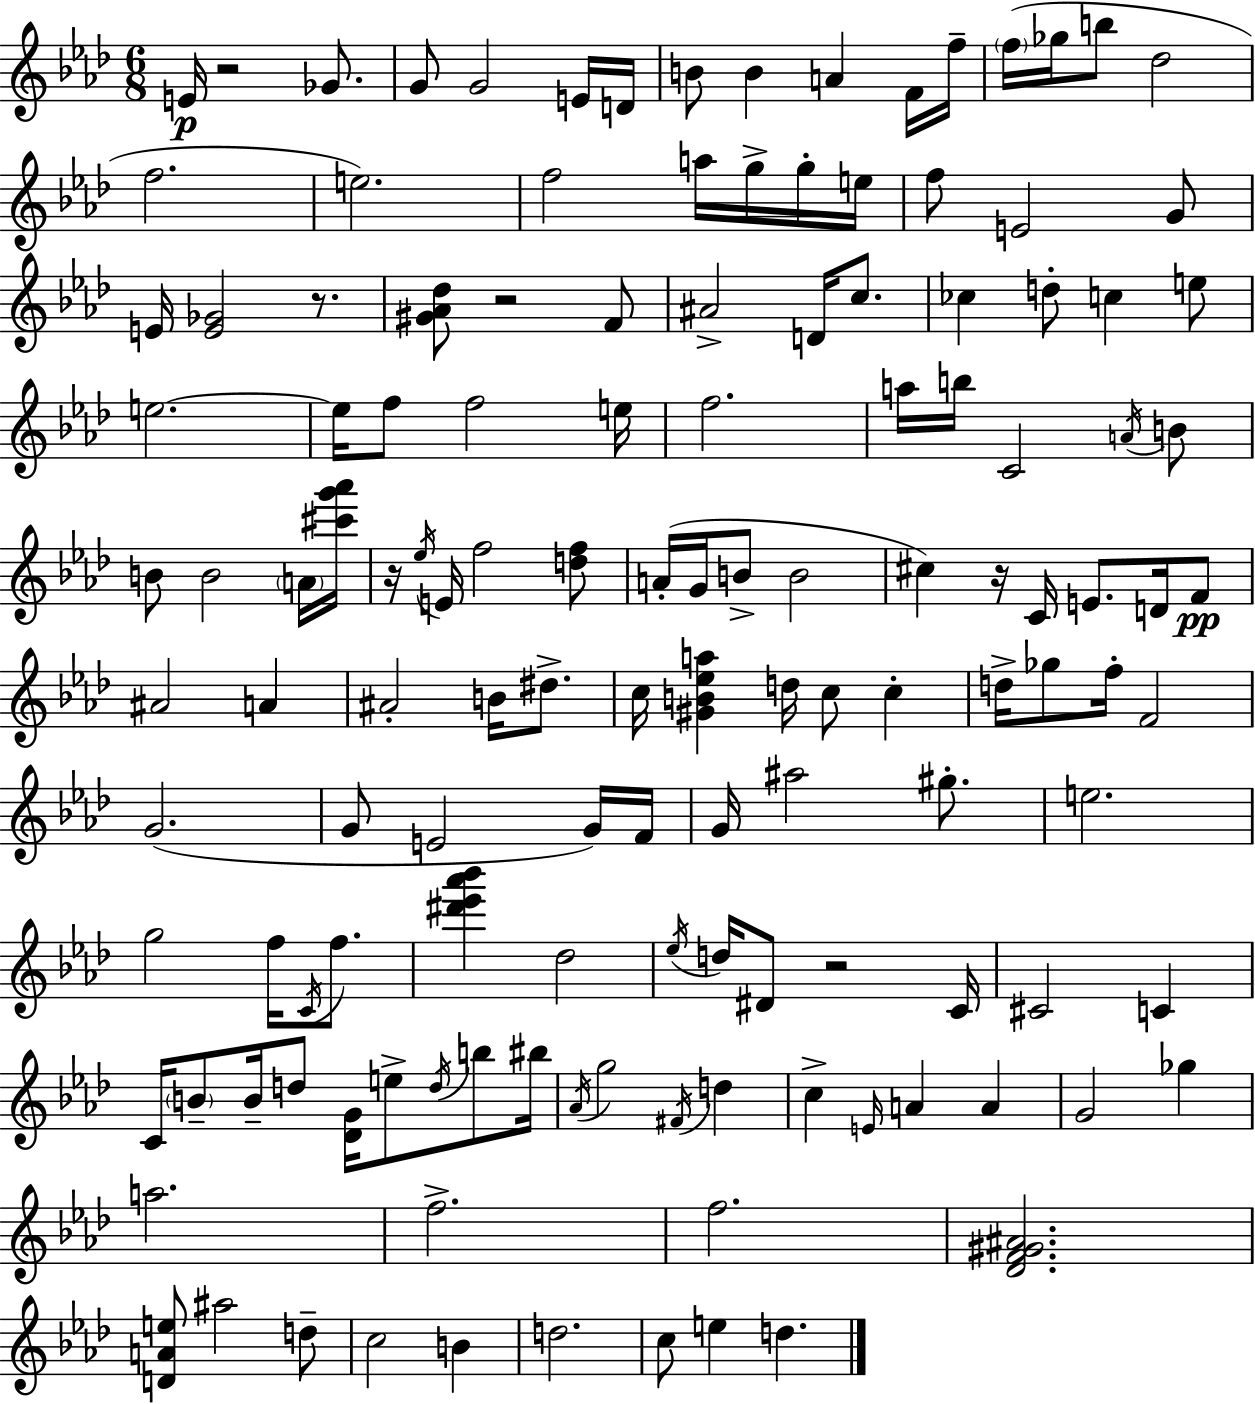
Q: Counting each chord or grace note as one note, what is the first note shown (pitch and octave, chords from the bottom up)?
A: E4